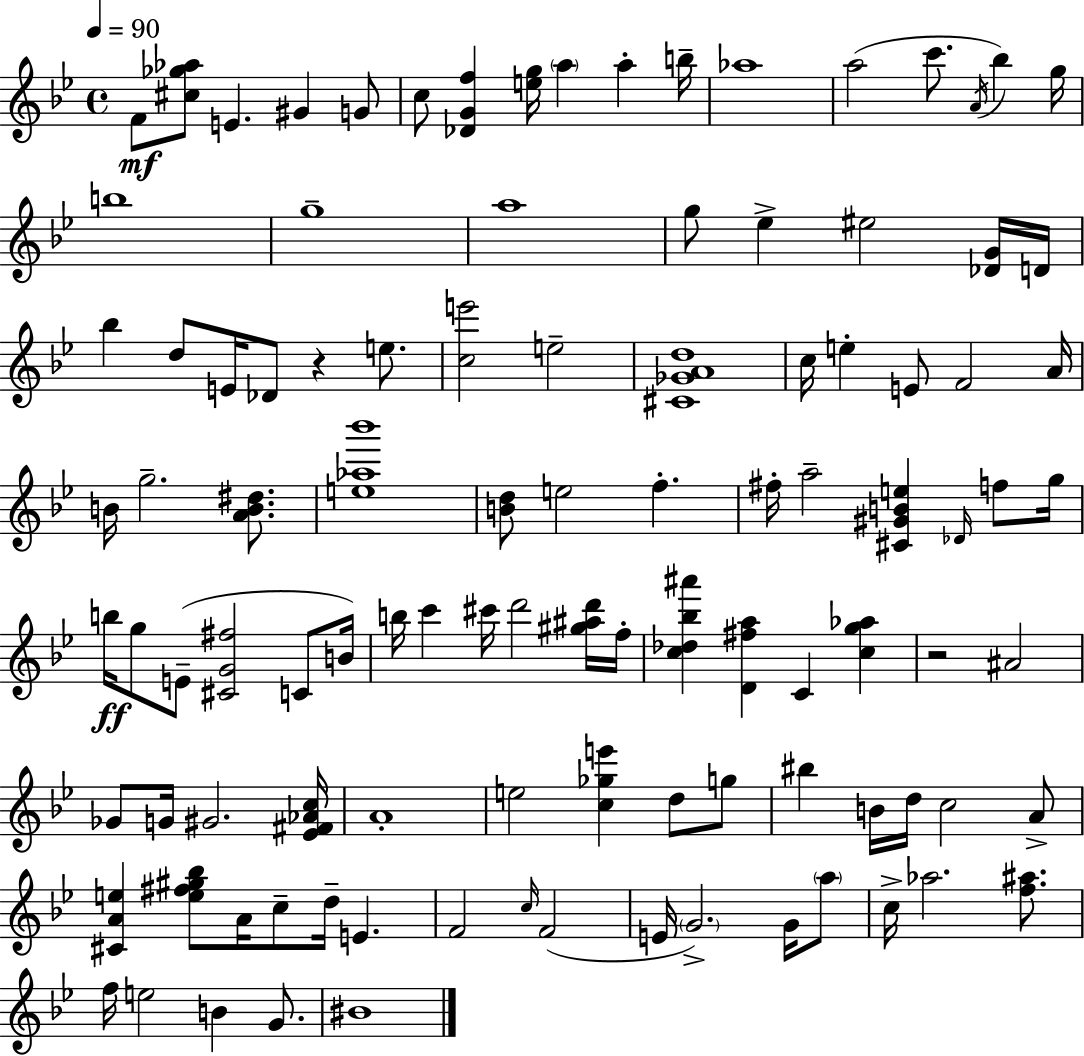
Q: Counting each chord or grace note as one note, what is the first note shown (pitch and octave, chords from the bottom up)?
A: F4